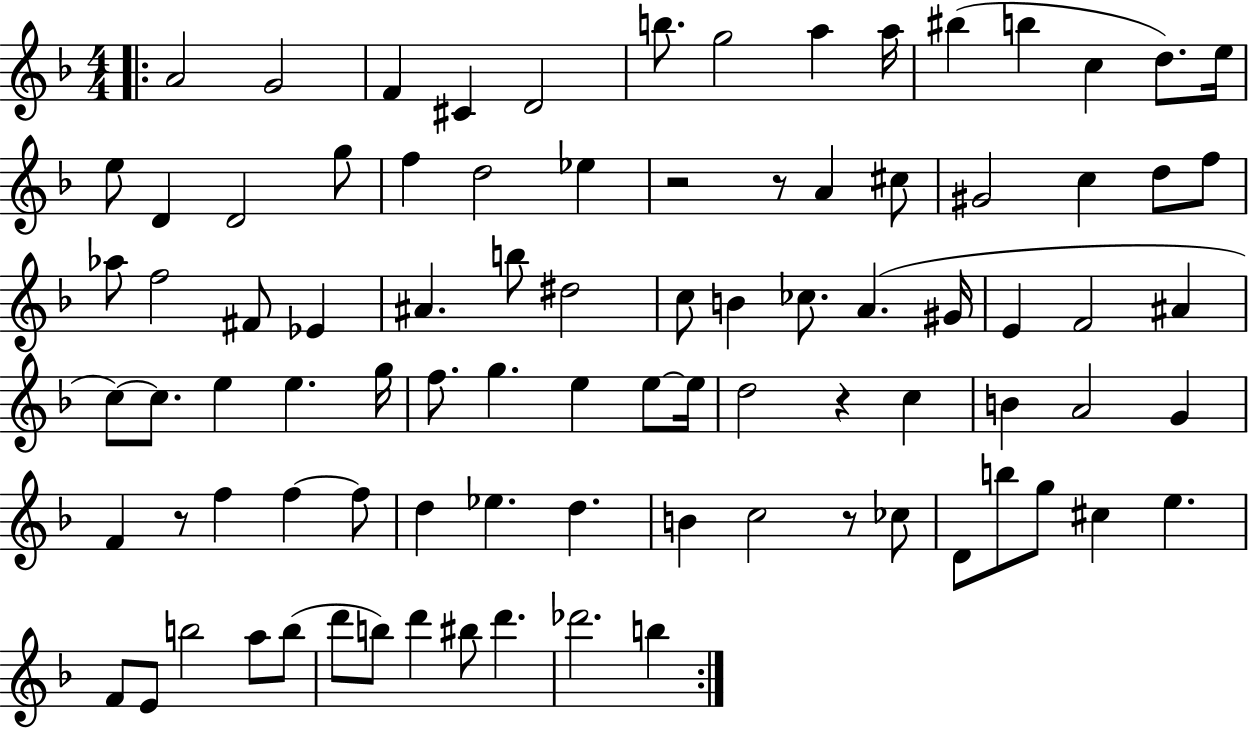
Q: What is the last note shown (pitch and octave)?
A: B5